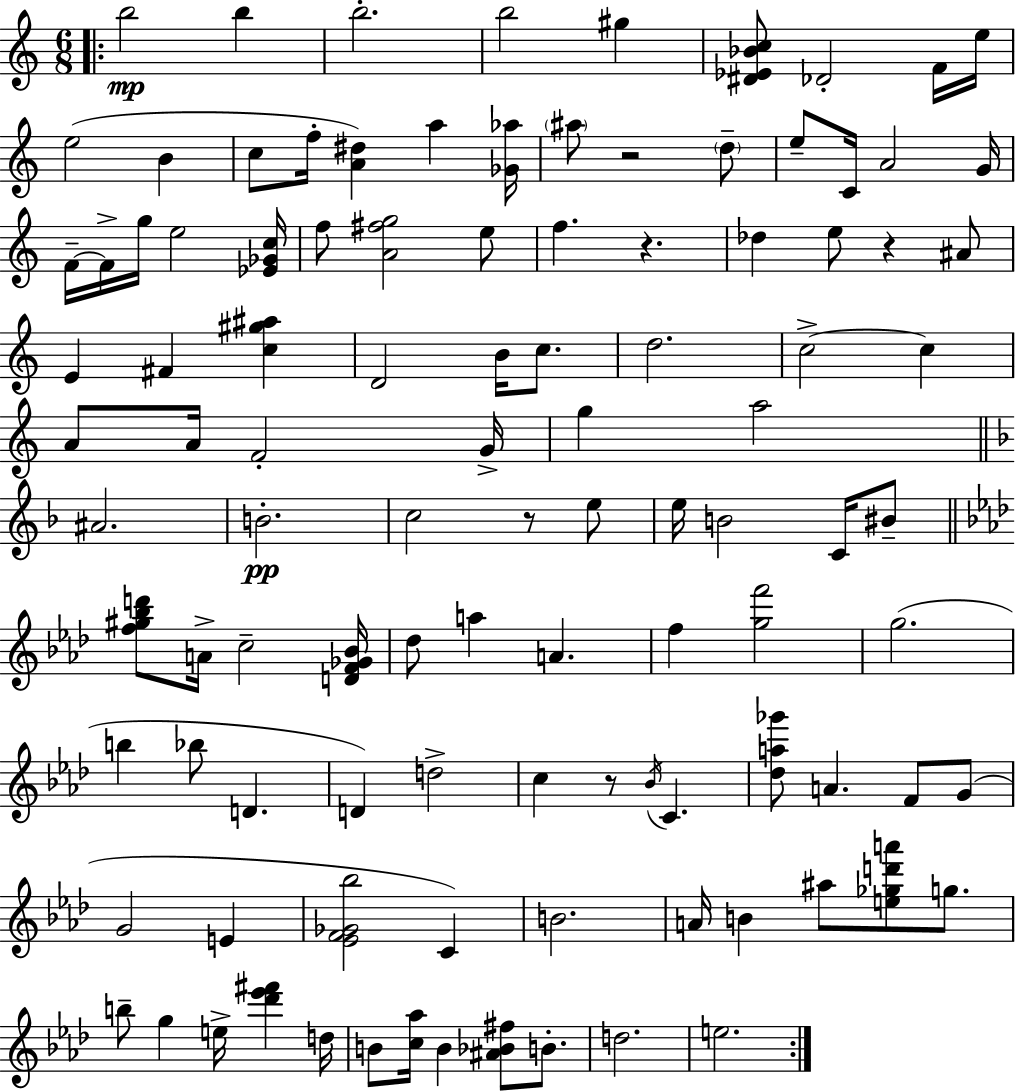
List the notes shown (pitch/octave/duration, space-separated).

B5/h B5/q B5/h. B5/h G#5/q [D#4,Eb4,Bb4,C5]/e Db4/h F4/s E5/s E5/h B4/q C5/e F5/s [A4,D#5]/q A5/q [Gb4,Ab5]/s A#5/e R/h D5/e E5/e C4/s A4/h G4/s F4/s F4/s G5/s E5/h [Eb4,Gb4,C5]/s F5/e [A4,F#5,G5]/h E5/e F5/q. R/q. Db5/q E5/e R/q A#4/e E4/q F#4/q [C5,G#5,A#5]/q D4/h B4/s C5/e. D5/h. C5/h C5/q A4/e A4/s F4/h G4/s G5/q A5/h A#4/h. B4/h. C5/h R/e E5/e E5/s B4/h C4/s B#4/e [F5,G#5,Bb5,D6]/e A4/s C5/h [D4,F4,Gb4,Bb4]/s Db5/e A5/q A4/q. F5/q [G5,F6]/h G5/h. B5/q Bb5/e D4/q. D4/q D5/h C5/q R/e {Bb4/s} C4/q. [Db5,A5,Gb6]/e A4/q. F4/e G4/e G4/h E4/q [Eb4,F4,Gb4,Bb5]/h C4/q B4/h. A4/s B4/q A#5/e [E5,Gb5,D6,A6]/e G5/e. B5/e G5/q E5/s [Db6,Eb6,F#6]/q D5/s B4/e [C5,Ab5]/s B4/q [A#4,Bb4,F#5]/e B4/e. D5/h. E5/h.